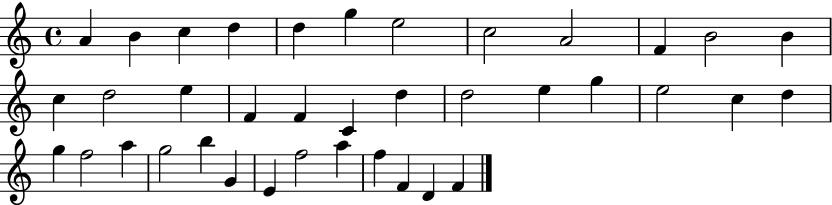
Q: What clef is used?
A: treble